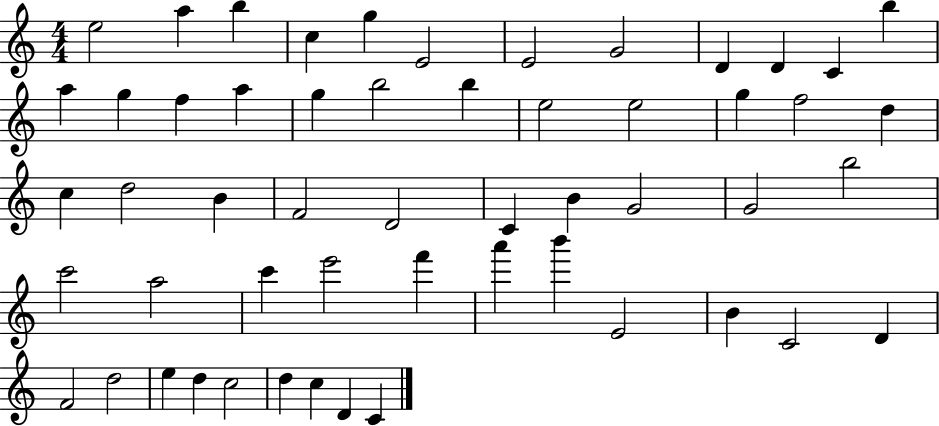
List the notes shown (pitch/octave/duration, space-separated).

E5/h A5/q B5/q C5/q G5/q E4/h E4/h G4/h D4/q D4/q C4/q B5/q A5/q G5/q F5/q A5/q G5/q B5/h B5/q E5/h E5/h G5/q F5/h D5/q C5/q D5/h B4/q F4/h D4/h C4/q B4/q G4/h G4/h B5/h C6/h A5/h C6/q E6/h F6/q A6/q B6/q E4/h B4/q C4/h D4/q F4/h D5/h E5/q D5/q C5/h D5/q C5/q D4/q C4/q